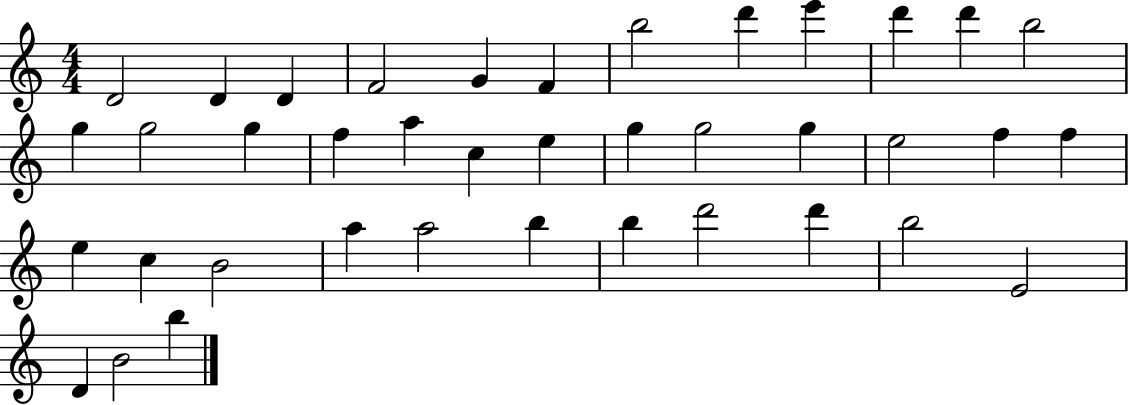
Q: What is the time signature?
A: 4/4